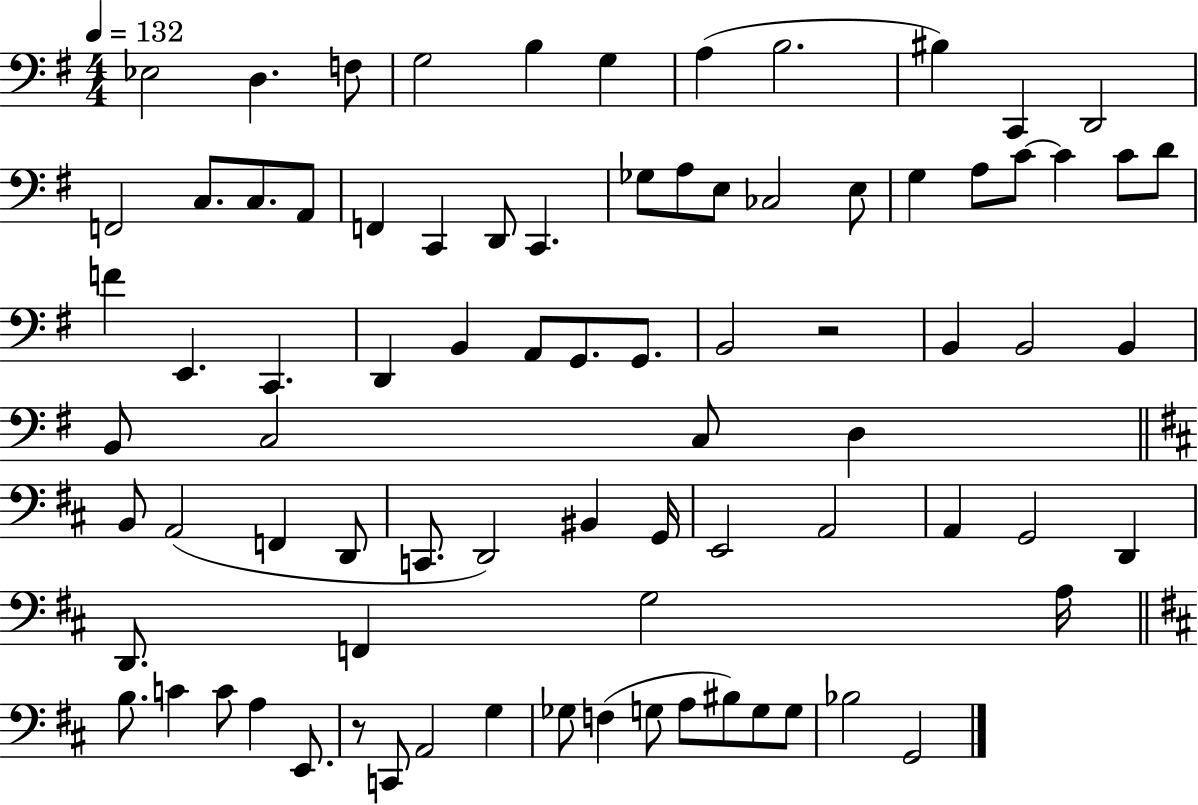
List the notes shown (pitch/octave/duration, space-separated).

Eb3/h D3/q. F3/e G3/h B3/q G3/q A3/q B3/h. B#3/q C2/q D2/h F2/h C3/e. C3/e. A2/e F2/q C2/q D2/e C2/q. Gb3/e A3/e E3/e Cb3/h E3/e G3/q A3/e C4/e C4/q C4/e D4/e F4/q E2/q. C2/q. D2/q B2/q A2/e G2/e. G2/e. B2/h R/h B2/q B2/h B2/q B2/e C3/h C3/e D3/q B2/e A2/h F2/q D2/e C2/e. D2/h B#2/q G2/s E2/h A2/h A2/q G2/h D2/q D2/e. F2/q G3/h A3/s B3/e. C4/q C4/e A3/q E2/e. R/e C2/e A2/h G3/q Gb3/e F3/q G3/e A3/e B#3/e G3/e G3/e Bb3/h G2/h